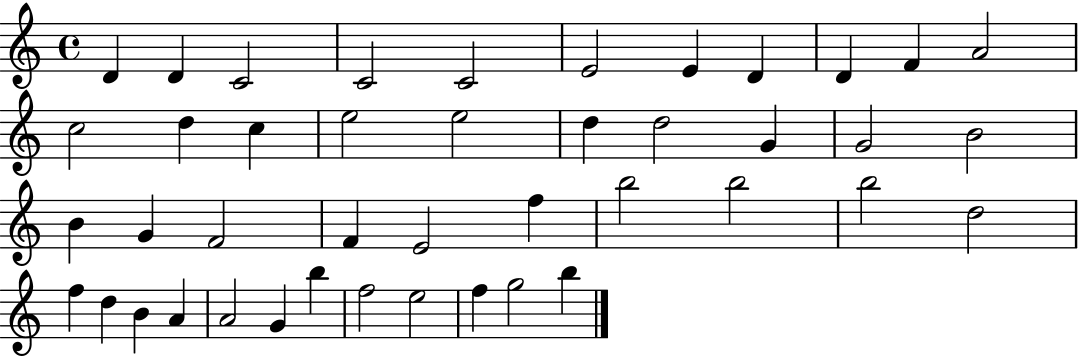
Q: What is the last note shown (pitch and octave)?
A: B5